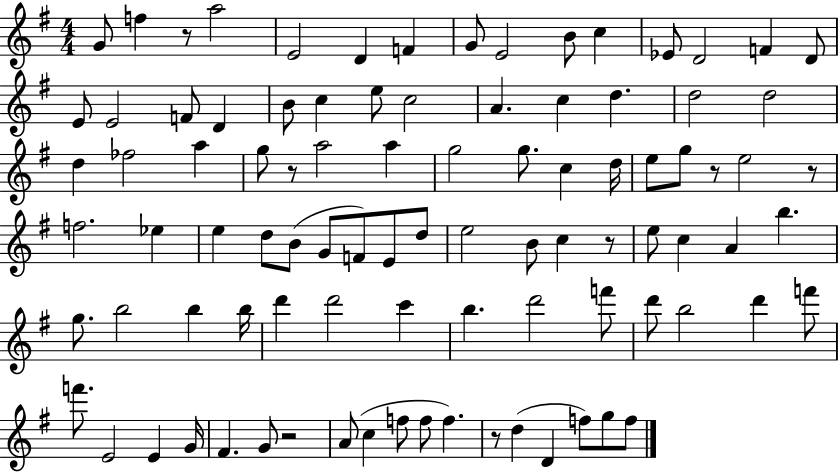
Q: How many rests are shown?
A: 7